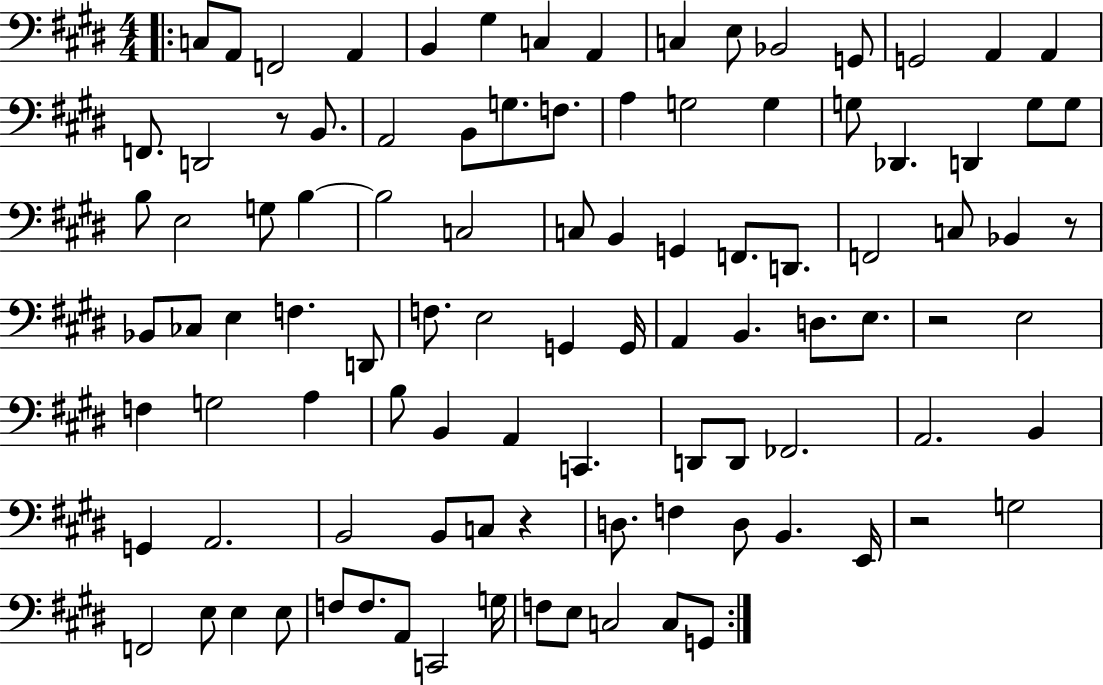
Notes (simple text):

C3/e A2/e F2/h A2/q B2/q G#3/q C3/q A2/q C3/q E3/e Bb2/h G2/e G2/h A2/q A2/q F2/e. D2/h R/e B2/e. A2/h B2/e G3/e. F3/e. A3/q G3/h G3/q G3/e Db2/q. D2/q G3/e G3/e B3/e E3/h G3/e B3/q B3/h C3/h C3/e B2/q G2/q F2/e. D2/e. F2/h C3/e Bb2/q R/e Bb2/e Cb3/e E3/q F3/q. D2/e F3/e. E3/h G2/q G2/s A2/q B2/q. D3/e. E3/e. R/h E3/h F3/q G3/h A3/q B3/e B2/q A2/q C2/q. D2/e D2/e Fb2/h. A2/h. B2/q G2/q A2/h. B2/h B2/e C3/e R/q D3/e. F3/q D3/e B2/q. E2/s R/h G3/h F2/h E3/e E3/q E3/e F3/e F3/e. A2/e C2/h G3/s F3/e E3/e C3/h C3/e G2/e